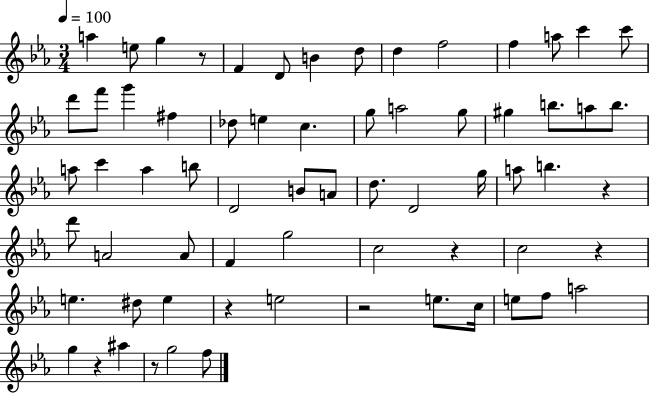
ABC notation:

X:1
T:
M:3/4
L:1/8
Q:1/4=100
K:Eb
=a2 =e g2 z | F2 D =B2 d | d2 f4 | f2 =a c'2 c' |
d' f' g'2 ^f2 | _d =e2 c3 | g =a4 g | ^g2 =b3/2 =a =b3/2 |
=a c'2 =a2 =b | D4 =B =A | d3/2 D4 g/2 | =a =b3 z2 |
d' =A4 =A | F2 g4 | c4 z2 | c4 z2 |
=e3 ^d =e2 | z2 =e4 | z4 =e3/2 c/2 | =e f =a4 |
g2 z2 ^a2 | z g4 f |]